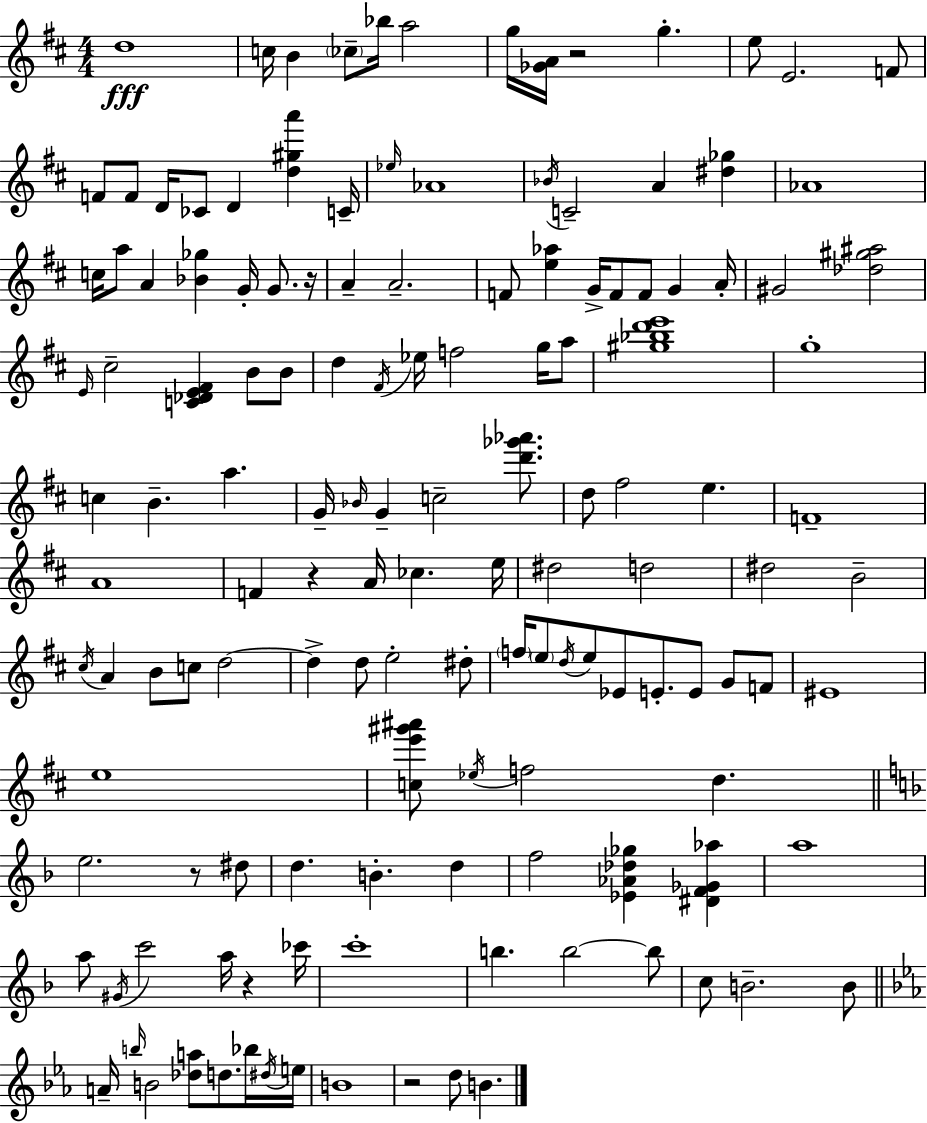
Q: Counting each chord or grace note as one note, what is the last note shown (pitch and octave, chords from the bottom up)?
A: B4